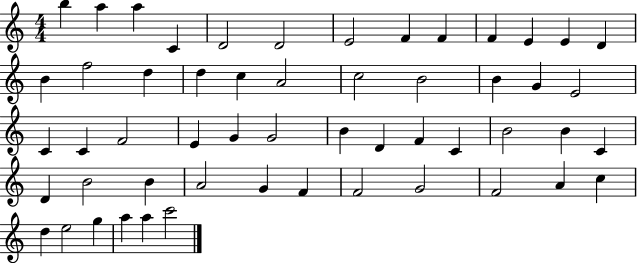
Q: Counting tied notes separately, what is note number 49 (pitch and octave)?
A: D5